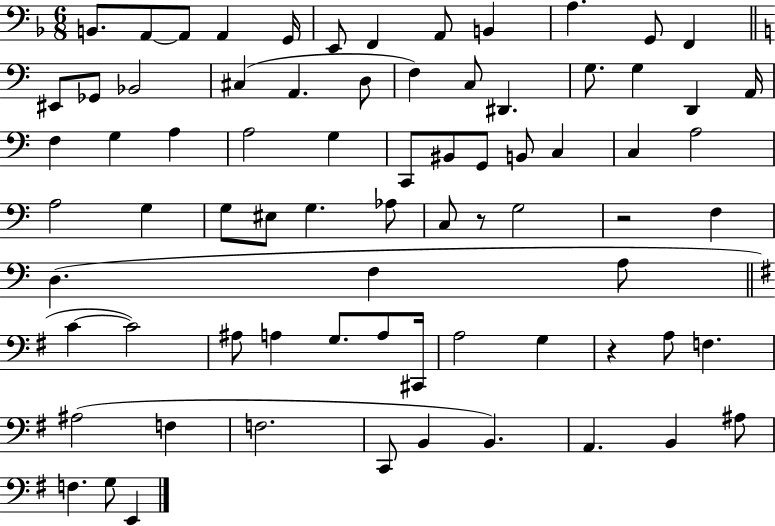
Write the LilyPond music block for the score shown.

{
  \clef bass
  \numericTimeSignature
  \time 6/8
  \key f \major
  b,8. a,8~ a,8 a,4 g,16 | e,8 f,4 a,8 b,4 | a4. g,8 f,4 | \bar "||" \break \key c \major eis,8 ges,8 bes,2 | cis4( a,4. d8 | f4) c8 dis,4. | g8. g4 d,4 a,16 | \break f4 g4 a4 | a2 g4 | c,8 bis,8 g,8 b,8 c4 | c4 a2 | \break a2 g4 | g8 eis8 g4. aes8 | c8 r8 g2 | r2 f4 | \break d4.( f4 a8 | \bar "||" \break \key e \minor c'4~ c'2) | ais8 a4 g8. a8 cis,16 | a2 g4 | r4 a8 f4. | \break ais2( f4 | f2. | c,8 b,4 b,4.) | a,4. b,4 ais8 | \break f4. g8 e,4 | \bar "|."
}